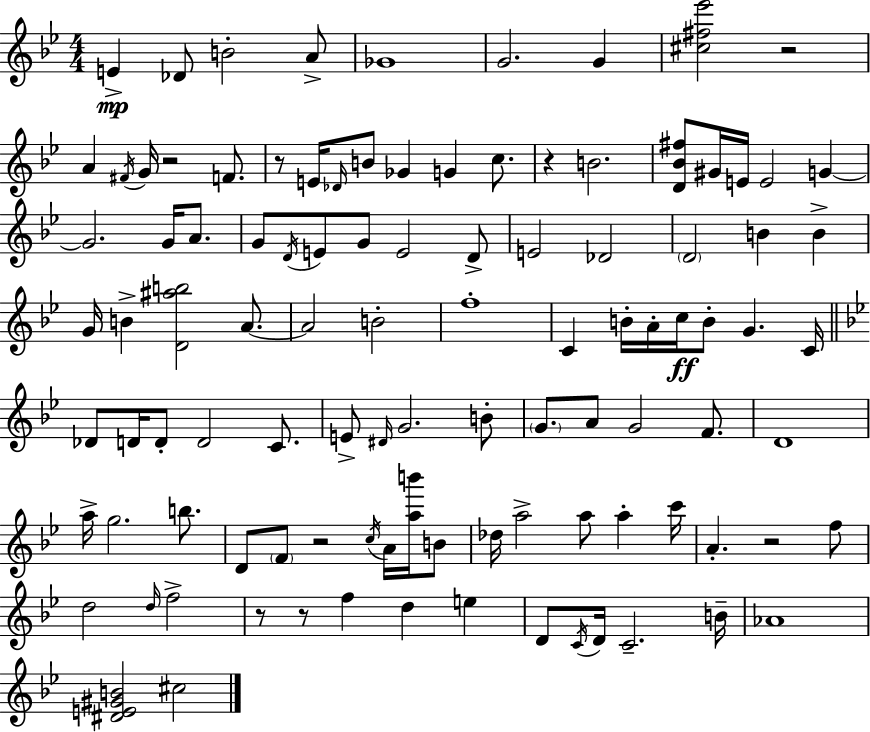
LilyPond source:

{
  \clef treble
  \numericTimeSignature
  \time 4/4
  \key bes \major
  e'4->\mp des'8 b'2-. a'8-> | ges'1 | g'2. g'4 | <cis'' fis'' ees'''>2 r2 | \break a'4 \acciaccatura { fis'16 } g'16 r2 f'8. | r8 e'16 \grace { des'16 } b'8 ges'4 g'4 c''8. | r4 b'2. | <d' bes' fis''>8 gis'16 e'16 e'2 g'4~ | \break g'2. g'16 a'8. | g'8 \acciaccatura { d'16 } e'8 g'8 e'2 d'8-> | e'2 des'2 | \parenthesize d'2 b'4 b'4-> | \break g'16 b'4-> <d' ais'' b''>2 a'8.~ | a'2 b'2-. | f''1-. | c'4 b'16-. a'16-. c''16\ff b'8-. g'4. c'16 | \break \bar "||" \break \key bes \major des'8 d'16 d'8-. d'2 c'8. | e'8-> \grace { dis'16 } g'2. b'8-. | \parenthesize g'8. a'8 g'2 f'8. | d'1 | \break a''16-> g''2. b''8. | d'8 \parenthesize f'8 r2 \acciaccatura { c''16 } a'16 <a'' b'''>16 b'8 | des''16 a''2-> a''8 a''4-. c'''16 | a'4.-. r2 f''8 | \break d''2 \grace { d''16 } f''2-> | r8 r8 f''4 d''4 e''4 | d'8 \acciaccatura { c'16 } d'16 c'2.-- b'16-- | aes'1 | \break <dis' e' gis' b'>2 cis''2 | \bar "|."
}